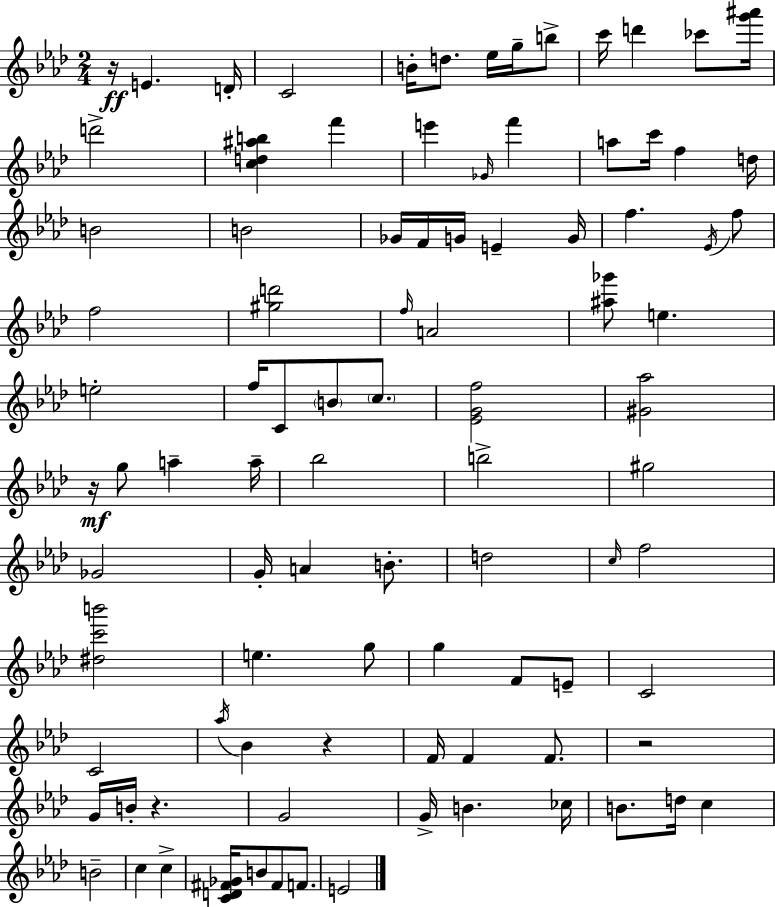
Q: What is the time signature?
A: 2/4